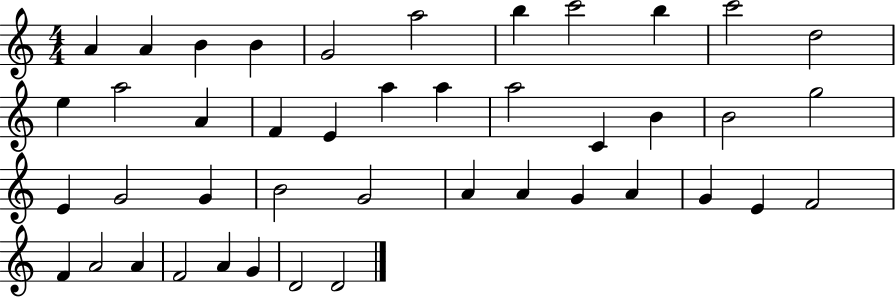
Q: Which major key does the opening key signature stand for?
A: C major